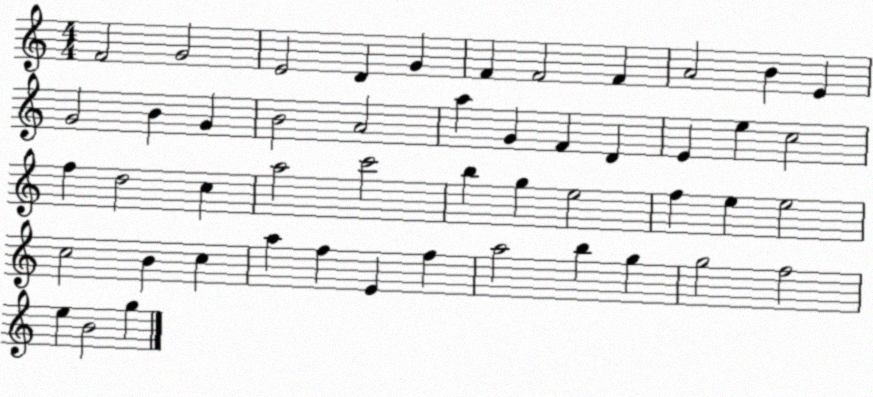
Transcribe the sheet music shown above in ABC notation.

X:1
T:
M:4/4
L:1/8
K:C
F4 G4 | E4 D2 G2 | F2 F4 F2 | A4 B2 E2 |
G4 B2 G2 | B4 A4 | a2 G2 F2 D2 | E2 e2 c4 |
f2 d4 c2 | a4 c'4 | b2 g2 e4 | f2 e2 e4 |
c4 B2 c2 | a2 f2 E2 f2 | a4 b2 g2 | g4 f4 |
e2 B4 g2 |]